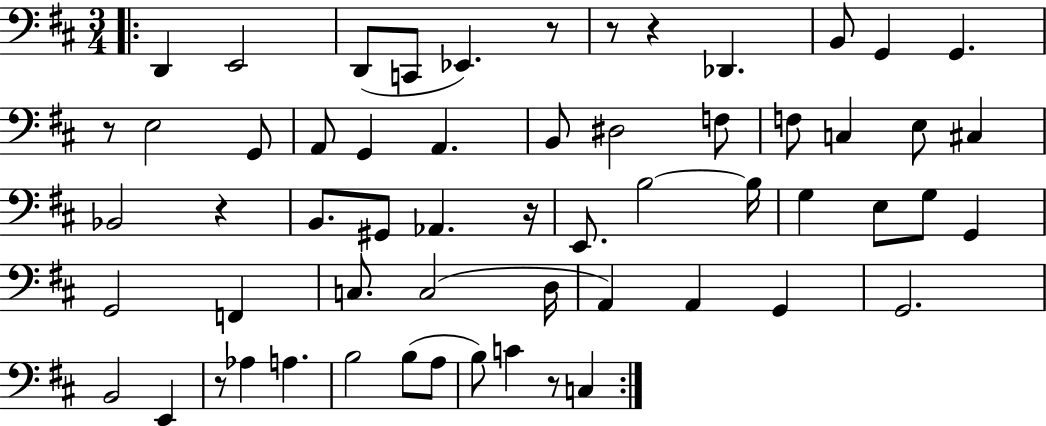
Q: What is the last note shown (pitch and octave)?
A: C3